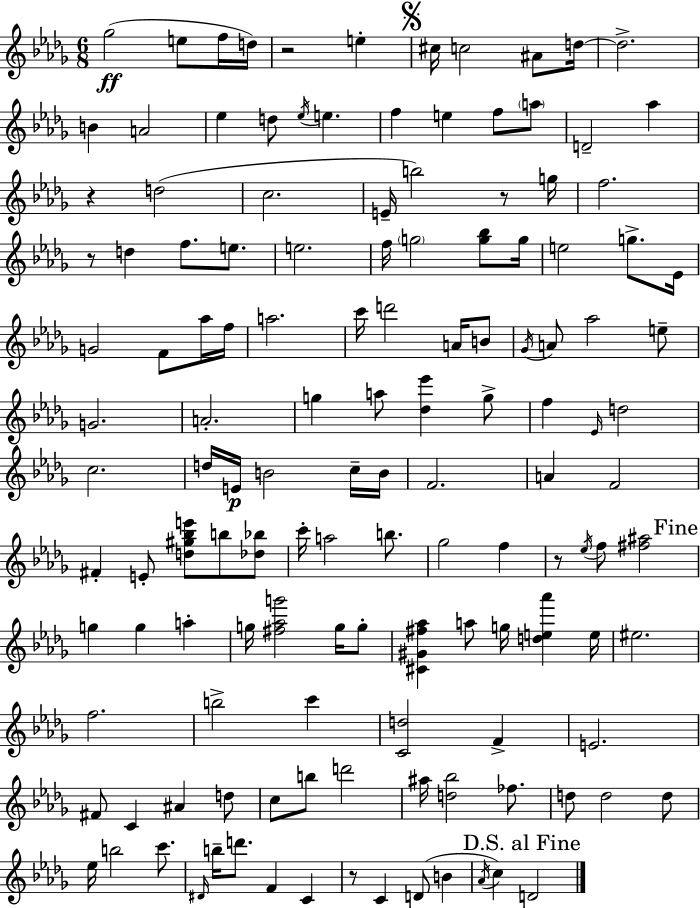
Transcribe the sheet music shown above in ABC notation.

X:1
T:
M:6/8
L:1/8
K:Bbm
(!ff!g4 =e f/2 =d/2) | z4 .=e2 !segno!| ^c/2 =c4 ^A =d/2- | !accent!=d6 |
=B2 =A4 | e2 =d {/e/2} =e3 | f2 =e2 f =a | !tenuto!=D4 a2 |
z2 (=d4 | c6 | !tenuto!=E/2 =b4) z =g/2 | f6 |
z =d2 f3/2 =e3/2 | =e6 | f/2 =g4 [=gb] =g/2 | =e4 !accent!=g3/2 _E/2 |
=G4 F a/2 f/2 | =a6 | c'/2 =d'4 =A/2 =B | {/G/2} =A _a4 !tenuto!=e |
=G6 | .=A6 | =g2 =a [de']2 !accent!=g | f2 {E/2} =d4 |
c6 | =d/2 !p!=E/2 =B4 !tenuto!c/2 =B/2 | F6 | =A2 F4 |
.^F2 .=E [=d^gb=e'] =b [_d_b] | .c'/2 =a4 =b3/2 | g4 f2 | z {/e/2} f [^f^a]4 "^Fine"|
=g2 =g2 .=a2 | =g/2 [^fa=g']4 =g/2 .=g | [^C^G^fa]2 =a =g/2 [=d=e_a']2 =e/2 | ^e6 |
f6 | !accent!=b4 c'2 | [C=d]4 !accent!F2 | =E6 |
^F C2 ^A2 =d | c =b =d'4 | ^a/2 [=db]4 _f3/2 | =d =d4 =d |
e/2 =b4 c'3/2 | {^D/2} !tenuto!=b/2 =d'3/2 F2 C2 | z C2 (=D =B2 | {/A/2} c2) =D4 "^D.S. al Fine"|]